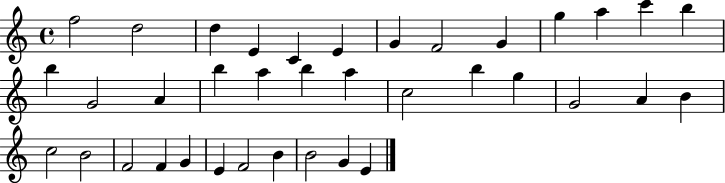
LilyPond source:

{
  \clef treble
  \time 4/4
  \defaultTimeSignature
  \key c \major
  f''2 d''2 | d''4 e'4 c'4 e'4 | g'4 f'2 g'4 | g''4 a''4 c'''4 b''4 | \break b''4 g'2 a'4 | b''4 a''4 b''4 a''4 | c''2 b''4 g''4 | g'2 a'4 b'4 | \break c''2 b'2 | f'2 f'4 g'4 | e'4 f'2 b'4 | b'2 g'4 e'4 | \break \bar "|."
}